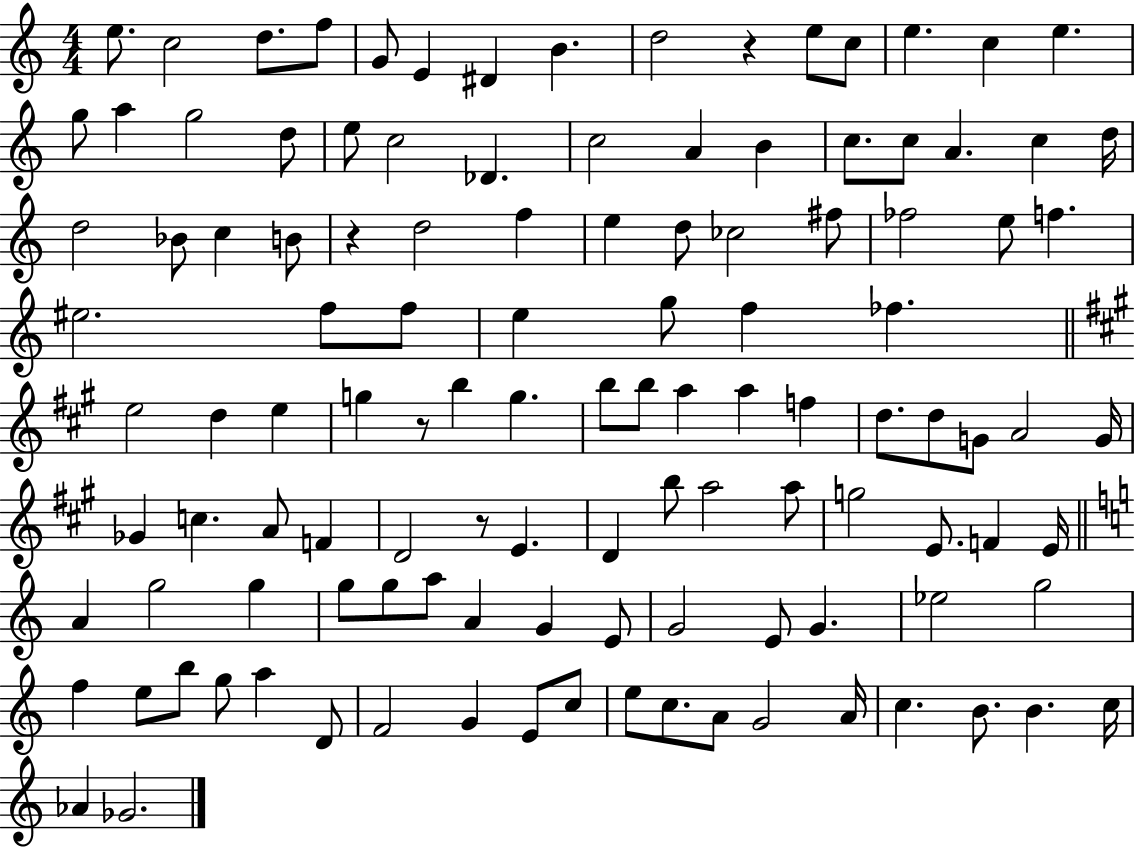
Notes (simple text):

E5/e. C5/h D5/e. F5/e G4/e E4/q D#4/q B4/q. D5/h R/q E5/e C5/e E5/q. C5/q E5/q. G5/e A5/q G5/h D5/e E5/e C5/h Db4/q. C5/h A4/q B4/q C5/e. C5/e A4/q. C5/q D5/s D5/h Bb4/e C5/q B4/e R/q D5/h F5/q E5/q D5/e Cb5/h F#5/e Fb5/h E5/e F5/q. E#5/h. F5/e F5/e E5/q G5/e F5/q Fb5/q. E5/h D5/q E5/q G5/q R/e B5/q G5/q. B5/e B5/e A5/q A5/q F5/q D5/e. D5/e G4/e A4/h G4/s Gb4/q C5/q. A4/e F4/q D4/h R/e E4/q. D4/q B5/e A5/h A5/e G5/h E4/e. F4/q E4/s A4/q G5/h G5/q G5/e G5/e A5/e A4/q G4/q E4/e G4/h E4/e G4/q. Eb5/h G5/h F5/q E5/e B5/e G5/e A5/q D4/e F4/h G4/q E4/e C5/e E5/e C5/e. A4/e G4/h A4/s C5/q. B4/e. B4/q. C5/s Ab4/q Gb4/h.